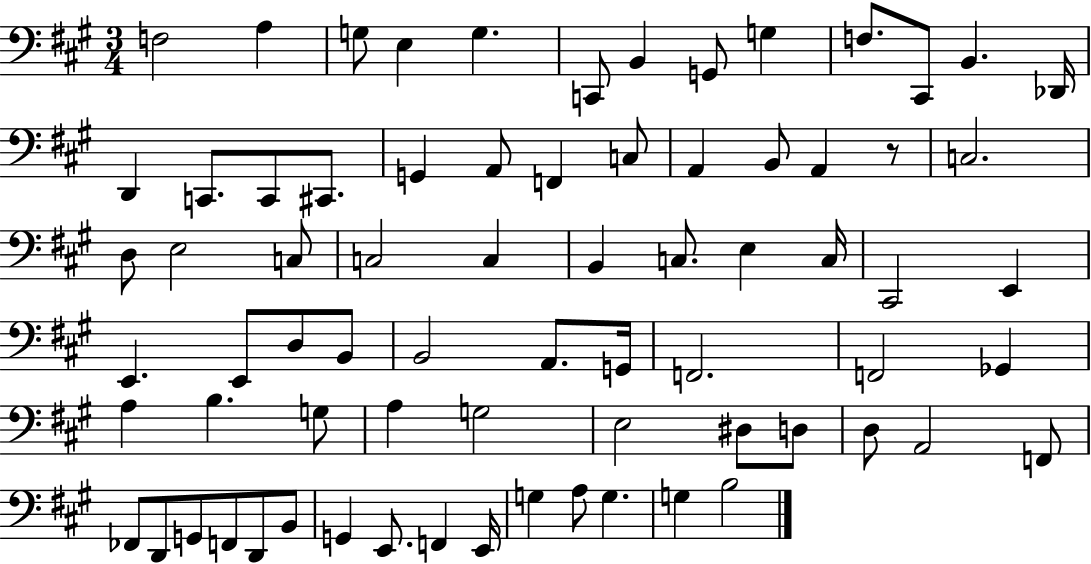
{
  \clef bass
  \numericTimeSignature
  \time 3/4
  \key a \major
  f2 a4 | g8 e4 g4. | c,8 b,4 g,8 g4 | f8. cis,8 b,4. des,16 | \break d,4 c,8. c,8 cis,8. | g,4 a,8 f,4 c8 | a,4 b,8 a,4 r8 | c2. | \break d8 e2 c8 | c2 c4 | b,4 c8. e4 c16 | cis,2 e,4 | \break e,4. e,8 d8 b,8 | b,2 a,8. g,16 | f,2. | f,2 ges,4 | \break a4 b4. g8 | a4 g2 | e2 dis8 d8 | d8 a,2 f,8 | \break fes,8 d,8 g,8 f,8 d,8 b,8 | g,4 e,8. f,4 e,16 | g4 a8 g4. | g4 b2 | \break \bar "|."
}